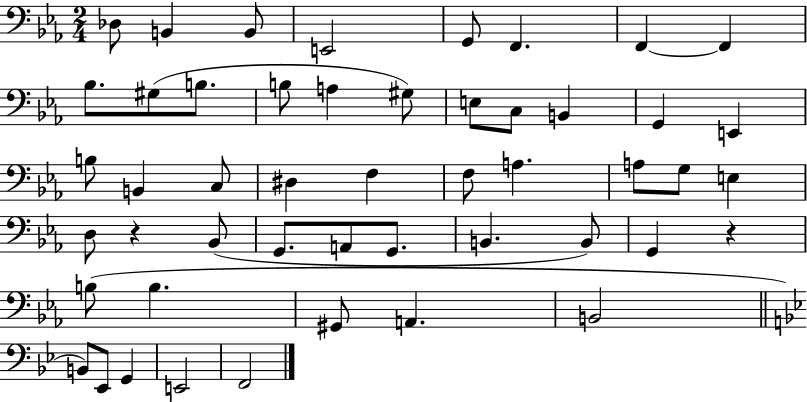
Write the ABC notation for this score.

X:1
T:
M:2/4
L:1/8
K:Eb clef=bass
_D, =B,,2 =B,, | =E,,4 | G,, F,,3 | F,,2- F,,2 |
B,3/2 (^G, =B,3/2 | =B, =A,2 ^G,) | =E, C, =B,,2 | G,,2 =E,,2 |
=B, =B,,2 C, | ^D,2 F,2 | F, =A,3 | =A, G, =E,2 |
D, z2 (B,, | G,,3/2 =A,, G,,3/2 | =B,,3 =B,,) | G,,2 z2 |
(=B, =B,3 | ^G,, =A,,3 | =B,,4 ||
K:Gm clef=bass
=B,,) E,, G,,2 | =E,,4 | F,,4 |]